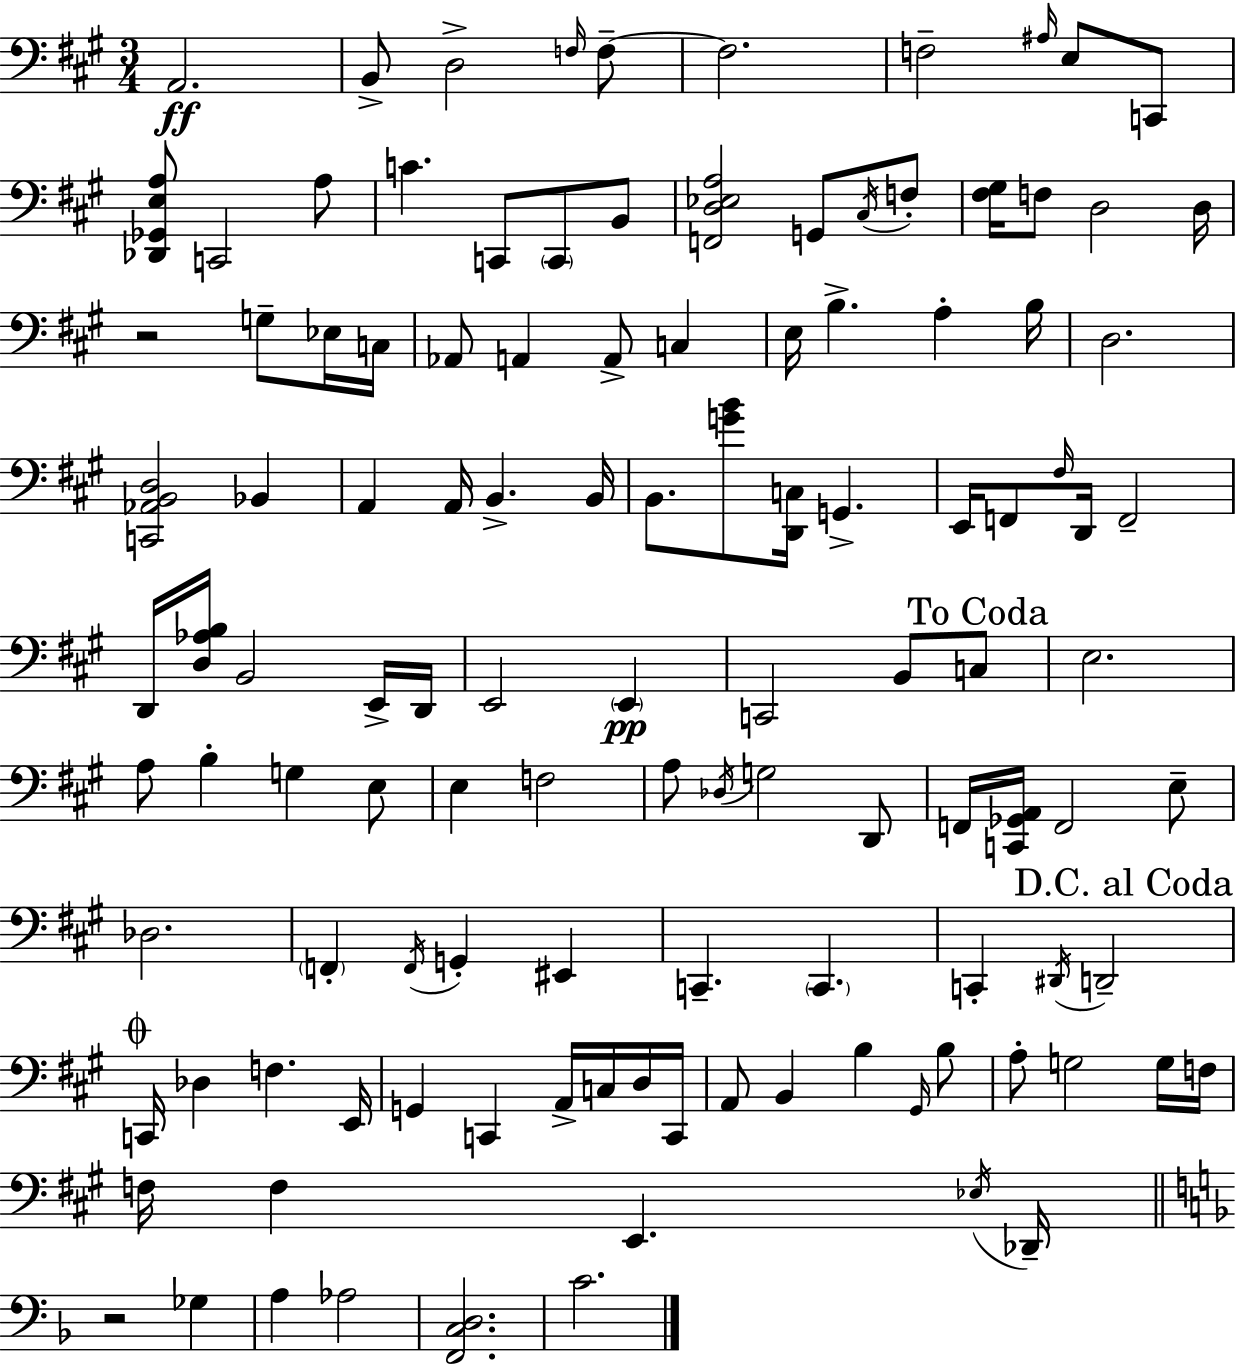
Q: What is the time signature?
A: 3/4